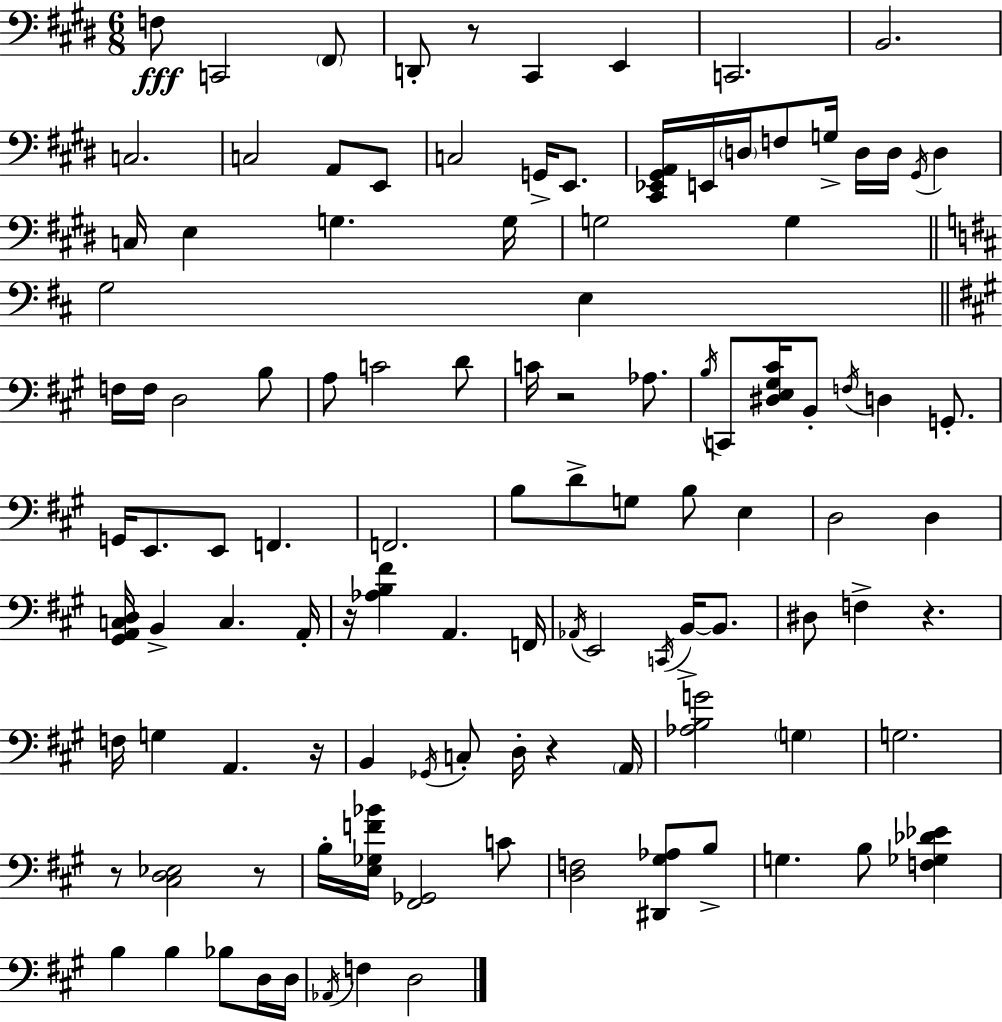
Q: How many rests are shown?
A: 8